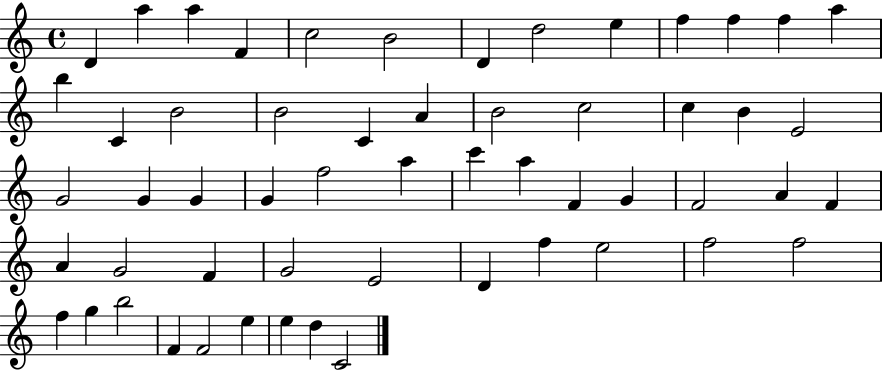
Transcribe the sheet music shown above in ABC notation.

X:1
T:
M:C
L:1/8
K:C
D2 a2 a2 F2 | c4 B4 | D2 d4 e2 | f2 f2 f2 a2 |
b2 C2 B4 | B4 C2 A2 | B4 c4 | c2 B2 E4 |
G4 G2 G2 | G2 f4 a2 | c'2 a2 F2 G2 | F4 A2 F2 |
A2 G4 F2 | G4 E4 | D2 f2 e4 | f4 f4 |
f2 g2 b4 | F2 F4 e2 | e2 d2 C4 |]